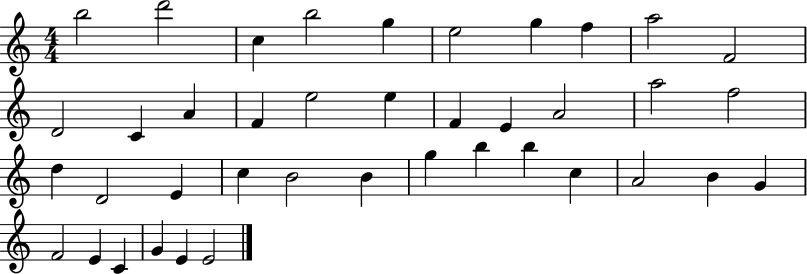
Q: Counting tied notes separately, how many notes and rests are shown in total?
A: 40